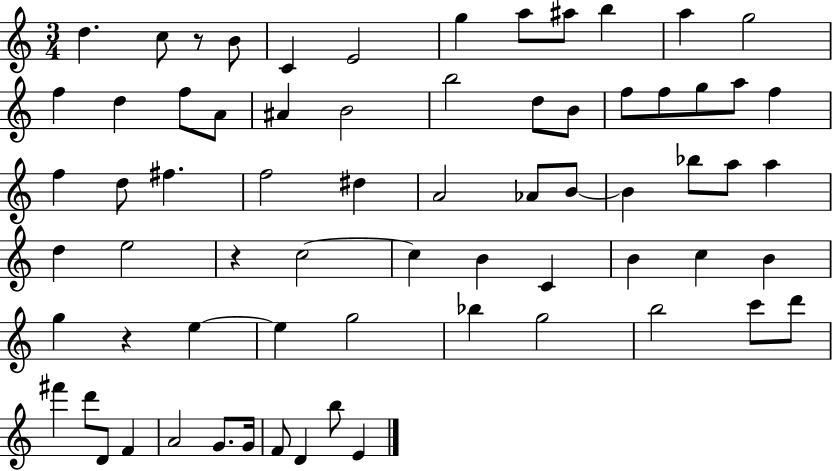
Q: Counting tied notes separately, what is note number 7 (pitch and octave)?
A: A5